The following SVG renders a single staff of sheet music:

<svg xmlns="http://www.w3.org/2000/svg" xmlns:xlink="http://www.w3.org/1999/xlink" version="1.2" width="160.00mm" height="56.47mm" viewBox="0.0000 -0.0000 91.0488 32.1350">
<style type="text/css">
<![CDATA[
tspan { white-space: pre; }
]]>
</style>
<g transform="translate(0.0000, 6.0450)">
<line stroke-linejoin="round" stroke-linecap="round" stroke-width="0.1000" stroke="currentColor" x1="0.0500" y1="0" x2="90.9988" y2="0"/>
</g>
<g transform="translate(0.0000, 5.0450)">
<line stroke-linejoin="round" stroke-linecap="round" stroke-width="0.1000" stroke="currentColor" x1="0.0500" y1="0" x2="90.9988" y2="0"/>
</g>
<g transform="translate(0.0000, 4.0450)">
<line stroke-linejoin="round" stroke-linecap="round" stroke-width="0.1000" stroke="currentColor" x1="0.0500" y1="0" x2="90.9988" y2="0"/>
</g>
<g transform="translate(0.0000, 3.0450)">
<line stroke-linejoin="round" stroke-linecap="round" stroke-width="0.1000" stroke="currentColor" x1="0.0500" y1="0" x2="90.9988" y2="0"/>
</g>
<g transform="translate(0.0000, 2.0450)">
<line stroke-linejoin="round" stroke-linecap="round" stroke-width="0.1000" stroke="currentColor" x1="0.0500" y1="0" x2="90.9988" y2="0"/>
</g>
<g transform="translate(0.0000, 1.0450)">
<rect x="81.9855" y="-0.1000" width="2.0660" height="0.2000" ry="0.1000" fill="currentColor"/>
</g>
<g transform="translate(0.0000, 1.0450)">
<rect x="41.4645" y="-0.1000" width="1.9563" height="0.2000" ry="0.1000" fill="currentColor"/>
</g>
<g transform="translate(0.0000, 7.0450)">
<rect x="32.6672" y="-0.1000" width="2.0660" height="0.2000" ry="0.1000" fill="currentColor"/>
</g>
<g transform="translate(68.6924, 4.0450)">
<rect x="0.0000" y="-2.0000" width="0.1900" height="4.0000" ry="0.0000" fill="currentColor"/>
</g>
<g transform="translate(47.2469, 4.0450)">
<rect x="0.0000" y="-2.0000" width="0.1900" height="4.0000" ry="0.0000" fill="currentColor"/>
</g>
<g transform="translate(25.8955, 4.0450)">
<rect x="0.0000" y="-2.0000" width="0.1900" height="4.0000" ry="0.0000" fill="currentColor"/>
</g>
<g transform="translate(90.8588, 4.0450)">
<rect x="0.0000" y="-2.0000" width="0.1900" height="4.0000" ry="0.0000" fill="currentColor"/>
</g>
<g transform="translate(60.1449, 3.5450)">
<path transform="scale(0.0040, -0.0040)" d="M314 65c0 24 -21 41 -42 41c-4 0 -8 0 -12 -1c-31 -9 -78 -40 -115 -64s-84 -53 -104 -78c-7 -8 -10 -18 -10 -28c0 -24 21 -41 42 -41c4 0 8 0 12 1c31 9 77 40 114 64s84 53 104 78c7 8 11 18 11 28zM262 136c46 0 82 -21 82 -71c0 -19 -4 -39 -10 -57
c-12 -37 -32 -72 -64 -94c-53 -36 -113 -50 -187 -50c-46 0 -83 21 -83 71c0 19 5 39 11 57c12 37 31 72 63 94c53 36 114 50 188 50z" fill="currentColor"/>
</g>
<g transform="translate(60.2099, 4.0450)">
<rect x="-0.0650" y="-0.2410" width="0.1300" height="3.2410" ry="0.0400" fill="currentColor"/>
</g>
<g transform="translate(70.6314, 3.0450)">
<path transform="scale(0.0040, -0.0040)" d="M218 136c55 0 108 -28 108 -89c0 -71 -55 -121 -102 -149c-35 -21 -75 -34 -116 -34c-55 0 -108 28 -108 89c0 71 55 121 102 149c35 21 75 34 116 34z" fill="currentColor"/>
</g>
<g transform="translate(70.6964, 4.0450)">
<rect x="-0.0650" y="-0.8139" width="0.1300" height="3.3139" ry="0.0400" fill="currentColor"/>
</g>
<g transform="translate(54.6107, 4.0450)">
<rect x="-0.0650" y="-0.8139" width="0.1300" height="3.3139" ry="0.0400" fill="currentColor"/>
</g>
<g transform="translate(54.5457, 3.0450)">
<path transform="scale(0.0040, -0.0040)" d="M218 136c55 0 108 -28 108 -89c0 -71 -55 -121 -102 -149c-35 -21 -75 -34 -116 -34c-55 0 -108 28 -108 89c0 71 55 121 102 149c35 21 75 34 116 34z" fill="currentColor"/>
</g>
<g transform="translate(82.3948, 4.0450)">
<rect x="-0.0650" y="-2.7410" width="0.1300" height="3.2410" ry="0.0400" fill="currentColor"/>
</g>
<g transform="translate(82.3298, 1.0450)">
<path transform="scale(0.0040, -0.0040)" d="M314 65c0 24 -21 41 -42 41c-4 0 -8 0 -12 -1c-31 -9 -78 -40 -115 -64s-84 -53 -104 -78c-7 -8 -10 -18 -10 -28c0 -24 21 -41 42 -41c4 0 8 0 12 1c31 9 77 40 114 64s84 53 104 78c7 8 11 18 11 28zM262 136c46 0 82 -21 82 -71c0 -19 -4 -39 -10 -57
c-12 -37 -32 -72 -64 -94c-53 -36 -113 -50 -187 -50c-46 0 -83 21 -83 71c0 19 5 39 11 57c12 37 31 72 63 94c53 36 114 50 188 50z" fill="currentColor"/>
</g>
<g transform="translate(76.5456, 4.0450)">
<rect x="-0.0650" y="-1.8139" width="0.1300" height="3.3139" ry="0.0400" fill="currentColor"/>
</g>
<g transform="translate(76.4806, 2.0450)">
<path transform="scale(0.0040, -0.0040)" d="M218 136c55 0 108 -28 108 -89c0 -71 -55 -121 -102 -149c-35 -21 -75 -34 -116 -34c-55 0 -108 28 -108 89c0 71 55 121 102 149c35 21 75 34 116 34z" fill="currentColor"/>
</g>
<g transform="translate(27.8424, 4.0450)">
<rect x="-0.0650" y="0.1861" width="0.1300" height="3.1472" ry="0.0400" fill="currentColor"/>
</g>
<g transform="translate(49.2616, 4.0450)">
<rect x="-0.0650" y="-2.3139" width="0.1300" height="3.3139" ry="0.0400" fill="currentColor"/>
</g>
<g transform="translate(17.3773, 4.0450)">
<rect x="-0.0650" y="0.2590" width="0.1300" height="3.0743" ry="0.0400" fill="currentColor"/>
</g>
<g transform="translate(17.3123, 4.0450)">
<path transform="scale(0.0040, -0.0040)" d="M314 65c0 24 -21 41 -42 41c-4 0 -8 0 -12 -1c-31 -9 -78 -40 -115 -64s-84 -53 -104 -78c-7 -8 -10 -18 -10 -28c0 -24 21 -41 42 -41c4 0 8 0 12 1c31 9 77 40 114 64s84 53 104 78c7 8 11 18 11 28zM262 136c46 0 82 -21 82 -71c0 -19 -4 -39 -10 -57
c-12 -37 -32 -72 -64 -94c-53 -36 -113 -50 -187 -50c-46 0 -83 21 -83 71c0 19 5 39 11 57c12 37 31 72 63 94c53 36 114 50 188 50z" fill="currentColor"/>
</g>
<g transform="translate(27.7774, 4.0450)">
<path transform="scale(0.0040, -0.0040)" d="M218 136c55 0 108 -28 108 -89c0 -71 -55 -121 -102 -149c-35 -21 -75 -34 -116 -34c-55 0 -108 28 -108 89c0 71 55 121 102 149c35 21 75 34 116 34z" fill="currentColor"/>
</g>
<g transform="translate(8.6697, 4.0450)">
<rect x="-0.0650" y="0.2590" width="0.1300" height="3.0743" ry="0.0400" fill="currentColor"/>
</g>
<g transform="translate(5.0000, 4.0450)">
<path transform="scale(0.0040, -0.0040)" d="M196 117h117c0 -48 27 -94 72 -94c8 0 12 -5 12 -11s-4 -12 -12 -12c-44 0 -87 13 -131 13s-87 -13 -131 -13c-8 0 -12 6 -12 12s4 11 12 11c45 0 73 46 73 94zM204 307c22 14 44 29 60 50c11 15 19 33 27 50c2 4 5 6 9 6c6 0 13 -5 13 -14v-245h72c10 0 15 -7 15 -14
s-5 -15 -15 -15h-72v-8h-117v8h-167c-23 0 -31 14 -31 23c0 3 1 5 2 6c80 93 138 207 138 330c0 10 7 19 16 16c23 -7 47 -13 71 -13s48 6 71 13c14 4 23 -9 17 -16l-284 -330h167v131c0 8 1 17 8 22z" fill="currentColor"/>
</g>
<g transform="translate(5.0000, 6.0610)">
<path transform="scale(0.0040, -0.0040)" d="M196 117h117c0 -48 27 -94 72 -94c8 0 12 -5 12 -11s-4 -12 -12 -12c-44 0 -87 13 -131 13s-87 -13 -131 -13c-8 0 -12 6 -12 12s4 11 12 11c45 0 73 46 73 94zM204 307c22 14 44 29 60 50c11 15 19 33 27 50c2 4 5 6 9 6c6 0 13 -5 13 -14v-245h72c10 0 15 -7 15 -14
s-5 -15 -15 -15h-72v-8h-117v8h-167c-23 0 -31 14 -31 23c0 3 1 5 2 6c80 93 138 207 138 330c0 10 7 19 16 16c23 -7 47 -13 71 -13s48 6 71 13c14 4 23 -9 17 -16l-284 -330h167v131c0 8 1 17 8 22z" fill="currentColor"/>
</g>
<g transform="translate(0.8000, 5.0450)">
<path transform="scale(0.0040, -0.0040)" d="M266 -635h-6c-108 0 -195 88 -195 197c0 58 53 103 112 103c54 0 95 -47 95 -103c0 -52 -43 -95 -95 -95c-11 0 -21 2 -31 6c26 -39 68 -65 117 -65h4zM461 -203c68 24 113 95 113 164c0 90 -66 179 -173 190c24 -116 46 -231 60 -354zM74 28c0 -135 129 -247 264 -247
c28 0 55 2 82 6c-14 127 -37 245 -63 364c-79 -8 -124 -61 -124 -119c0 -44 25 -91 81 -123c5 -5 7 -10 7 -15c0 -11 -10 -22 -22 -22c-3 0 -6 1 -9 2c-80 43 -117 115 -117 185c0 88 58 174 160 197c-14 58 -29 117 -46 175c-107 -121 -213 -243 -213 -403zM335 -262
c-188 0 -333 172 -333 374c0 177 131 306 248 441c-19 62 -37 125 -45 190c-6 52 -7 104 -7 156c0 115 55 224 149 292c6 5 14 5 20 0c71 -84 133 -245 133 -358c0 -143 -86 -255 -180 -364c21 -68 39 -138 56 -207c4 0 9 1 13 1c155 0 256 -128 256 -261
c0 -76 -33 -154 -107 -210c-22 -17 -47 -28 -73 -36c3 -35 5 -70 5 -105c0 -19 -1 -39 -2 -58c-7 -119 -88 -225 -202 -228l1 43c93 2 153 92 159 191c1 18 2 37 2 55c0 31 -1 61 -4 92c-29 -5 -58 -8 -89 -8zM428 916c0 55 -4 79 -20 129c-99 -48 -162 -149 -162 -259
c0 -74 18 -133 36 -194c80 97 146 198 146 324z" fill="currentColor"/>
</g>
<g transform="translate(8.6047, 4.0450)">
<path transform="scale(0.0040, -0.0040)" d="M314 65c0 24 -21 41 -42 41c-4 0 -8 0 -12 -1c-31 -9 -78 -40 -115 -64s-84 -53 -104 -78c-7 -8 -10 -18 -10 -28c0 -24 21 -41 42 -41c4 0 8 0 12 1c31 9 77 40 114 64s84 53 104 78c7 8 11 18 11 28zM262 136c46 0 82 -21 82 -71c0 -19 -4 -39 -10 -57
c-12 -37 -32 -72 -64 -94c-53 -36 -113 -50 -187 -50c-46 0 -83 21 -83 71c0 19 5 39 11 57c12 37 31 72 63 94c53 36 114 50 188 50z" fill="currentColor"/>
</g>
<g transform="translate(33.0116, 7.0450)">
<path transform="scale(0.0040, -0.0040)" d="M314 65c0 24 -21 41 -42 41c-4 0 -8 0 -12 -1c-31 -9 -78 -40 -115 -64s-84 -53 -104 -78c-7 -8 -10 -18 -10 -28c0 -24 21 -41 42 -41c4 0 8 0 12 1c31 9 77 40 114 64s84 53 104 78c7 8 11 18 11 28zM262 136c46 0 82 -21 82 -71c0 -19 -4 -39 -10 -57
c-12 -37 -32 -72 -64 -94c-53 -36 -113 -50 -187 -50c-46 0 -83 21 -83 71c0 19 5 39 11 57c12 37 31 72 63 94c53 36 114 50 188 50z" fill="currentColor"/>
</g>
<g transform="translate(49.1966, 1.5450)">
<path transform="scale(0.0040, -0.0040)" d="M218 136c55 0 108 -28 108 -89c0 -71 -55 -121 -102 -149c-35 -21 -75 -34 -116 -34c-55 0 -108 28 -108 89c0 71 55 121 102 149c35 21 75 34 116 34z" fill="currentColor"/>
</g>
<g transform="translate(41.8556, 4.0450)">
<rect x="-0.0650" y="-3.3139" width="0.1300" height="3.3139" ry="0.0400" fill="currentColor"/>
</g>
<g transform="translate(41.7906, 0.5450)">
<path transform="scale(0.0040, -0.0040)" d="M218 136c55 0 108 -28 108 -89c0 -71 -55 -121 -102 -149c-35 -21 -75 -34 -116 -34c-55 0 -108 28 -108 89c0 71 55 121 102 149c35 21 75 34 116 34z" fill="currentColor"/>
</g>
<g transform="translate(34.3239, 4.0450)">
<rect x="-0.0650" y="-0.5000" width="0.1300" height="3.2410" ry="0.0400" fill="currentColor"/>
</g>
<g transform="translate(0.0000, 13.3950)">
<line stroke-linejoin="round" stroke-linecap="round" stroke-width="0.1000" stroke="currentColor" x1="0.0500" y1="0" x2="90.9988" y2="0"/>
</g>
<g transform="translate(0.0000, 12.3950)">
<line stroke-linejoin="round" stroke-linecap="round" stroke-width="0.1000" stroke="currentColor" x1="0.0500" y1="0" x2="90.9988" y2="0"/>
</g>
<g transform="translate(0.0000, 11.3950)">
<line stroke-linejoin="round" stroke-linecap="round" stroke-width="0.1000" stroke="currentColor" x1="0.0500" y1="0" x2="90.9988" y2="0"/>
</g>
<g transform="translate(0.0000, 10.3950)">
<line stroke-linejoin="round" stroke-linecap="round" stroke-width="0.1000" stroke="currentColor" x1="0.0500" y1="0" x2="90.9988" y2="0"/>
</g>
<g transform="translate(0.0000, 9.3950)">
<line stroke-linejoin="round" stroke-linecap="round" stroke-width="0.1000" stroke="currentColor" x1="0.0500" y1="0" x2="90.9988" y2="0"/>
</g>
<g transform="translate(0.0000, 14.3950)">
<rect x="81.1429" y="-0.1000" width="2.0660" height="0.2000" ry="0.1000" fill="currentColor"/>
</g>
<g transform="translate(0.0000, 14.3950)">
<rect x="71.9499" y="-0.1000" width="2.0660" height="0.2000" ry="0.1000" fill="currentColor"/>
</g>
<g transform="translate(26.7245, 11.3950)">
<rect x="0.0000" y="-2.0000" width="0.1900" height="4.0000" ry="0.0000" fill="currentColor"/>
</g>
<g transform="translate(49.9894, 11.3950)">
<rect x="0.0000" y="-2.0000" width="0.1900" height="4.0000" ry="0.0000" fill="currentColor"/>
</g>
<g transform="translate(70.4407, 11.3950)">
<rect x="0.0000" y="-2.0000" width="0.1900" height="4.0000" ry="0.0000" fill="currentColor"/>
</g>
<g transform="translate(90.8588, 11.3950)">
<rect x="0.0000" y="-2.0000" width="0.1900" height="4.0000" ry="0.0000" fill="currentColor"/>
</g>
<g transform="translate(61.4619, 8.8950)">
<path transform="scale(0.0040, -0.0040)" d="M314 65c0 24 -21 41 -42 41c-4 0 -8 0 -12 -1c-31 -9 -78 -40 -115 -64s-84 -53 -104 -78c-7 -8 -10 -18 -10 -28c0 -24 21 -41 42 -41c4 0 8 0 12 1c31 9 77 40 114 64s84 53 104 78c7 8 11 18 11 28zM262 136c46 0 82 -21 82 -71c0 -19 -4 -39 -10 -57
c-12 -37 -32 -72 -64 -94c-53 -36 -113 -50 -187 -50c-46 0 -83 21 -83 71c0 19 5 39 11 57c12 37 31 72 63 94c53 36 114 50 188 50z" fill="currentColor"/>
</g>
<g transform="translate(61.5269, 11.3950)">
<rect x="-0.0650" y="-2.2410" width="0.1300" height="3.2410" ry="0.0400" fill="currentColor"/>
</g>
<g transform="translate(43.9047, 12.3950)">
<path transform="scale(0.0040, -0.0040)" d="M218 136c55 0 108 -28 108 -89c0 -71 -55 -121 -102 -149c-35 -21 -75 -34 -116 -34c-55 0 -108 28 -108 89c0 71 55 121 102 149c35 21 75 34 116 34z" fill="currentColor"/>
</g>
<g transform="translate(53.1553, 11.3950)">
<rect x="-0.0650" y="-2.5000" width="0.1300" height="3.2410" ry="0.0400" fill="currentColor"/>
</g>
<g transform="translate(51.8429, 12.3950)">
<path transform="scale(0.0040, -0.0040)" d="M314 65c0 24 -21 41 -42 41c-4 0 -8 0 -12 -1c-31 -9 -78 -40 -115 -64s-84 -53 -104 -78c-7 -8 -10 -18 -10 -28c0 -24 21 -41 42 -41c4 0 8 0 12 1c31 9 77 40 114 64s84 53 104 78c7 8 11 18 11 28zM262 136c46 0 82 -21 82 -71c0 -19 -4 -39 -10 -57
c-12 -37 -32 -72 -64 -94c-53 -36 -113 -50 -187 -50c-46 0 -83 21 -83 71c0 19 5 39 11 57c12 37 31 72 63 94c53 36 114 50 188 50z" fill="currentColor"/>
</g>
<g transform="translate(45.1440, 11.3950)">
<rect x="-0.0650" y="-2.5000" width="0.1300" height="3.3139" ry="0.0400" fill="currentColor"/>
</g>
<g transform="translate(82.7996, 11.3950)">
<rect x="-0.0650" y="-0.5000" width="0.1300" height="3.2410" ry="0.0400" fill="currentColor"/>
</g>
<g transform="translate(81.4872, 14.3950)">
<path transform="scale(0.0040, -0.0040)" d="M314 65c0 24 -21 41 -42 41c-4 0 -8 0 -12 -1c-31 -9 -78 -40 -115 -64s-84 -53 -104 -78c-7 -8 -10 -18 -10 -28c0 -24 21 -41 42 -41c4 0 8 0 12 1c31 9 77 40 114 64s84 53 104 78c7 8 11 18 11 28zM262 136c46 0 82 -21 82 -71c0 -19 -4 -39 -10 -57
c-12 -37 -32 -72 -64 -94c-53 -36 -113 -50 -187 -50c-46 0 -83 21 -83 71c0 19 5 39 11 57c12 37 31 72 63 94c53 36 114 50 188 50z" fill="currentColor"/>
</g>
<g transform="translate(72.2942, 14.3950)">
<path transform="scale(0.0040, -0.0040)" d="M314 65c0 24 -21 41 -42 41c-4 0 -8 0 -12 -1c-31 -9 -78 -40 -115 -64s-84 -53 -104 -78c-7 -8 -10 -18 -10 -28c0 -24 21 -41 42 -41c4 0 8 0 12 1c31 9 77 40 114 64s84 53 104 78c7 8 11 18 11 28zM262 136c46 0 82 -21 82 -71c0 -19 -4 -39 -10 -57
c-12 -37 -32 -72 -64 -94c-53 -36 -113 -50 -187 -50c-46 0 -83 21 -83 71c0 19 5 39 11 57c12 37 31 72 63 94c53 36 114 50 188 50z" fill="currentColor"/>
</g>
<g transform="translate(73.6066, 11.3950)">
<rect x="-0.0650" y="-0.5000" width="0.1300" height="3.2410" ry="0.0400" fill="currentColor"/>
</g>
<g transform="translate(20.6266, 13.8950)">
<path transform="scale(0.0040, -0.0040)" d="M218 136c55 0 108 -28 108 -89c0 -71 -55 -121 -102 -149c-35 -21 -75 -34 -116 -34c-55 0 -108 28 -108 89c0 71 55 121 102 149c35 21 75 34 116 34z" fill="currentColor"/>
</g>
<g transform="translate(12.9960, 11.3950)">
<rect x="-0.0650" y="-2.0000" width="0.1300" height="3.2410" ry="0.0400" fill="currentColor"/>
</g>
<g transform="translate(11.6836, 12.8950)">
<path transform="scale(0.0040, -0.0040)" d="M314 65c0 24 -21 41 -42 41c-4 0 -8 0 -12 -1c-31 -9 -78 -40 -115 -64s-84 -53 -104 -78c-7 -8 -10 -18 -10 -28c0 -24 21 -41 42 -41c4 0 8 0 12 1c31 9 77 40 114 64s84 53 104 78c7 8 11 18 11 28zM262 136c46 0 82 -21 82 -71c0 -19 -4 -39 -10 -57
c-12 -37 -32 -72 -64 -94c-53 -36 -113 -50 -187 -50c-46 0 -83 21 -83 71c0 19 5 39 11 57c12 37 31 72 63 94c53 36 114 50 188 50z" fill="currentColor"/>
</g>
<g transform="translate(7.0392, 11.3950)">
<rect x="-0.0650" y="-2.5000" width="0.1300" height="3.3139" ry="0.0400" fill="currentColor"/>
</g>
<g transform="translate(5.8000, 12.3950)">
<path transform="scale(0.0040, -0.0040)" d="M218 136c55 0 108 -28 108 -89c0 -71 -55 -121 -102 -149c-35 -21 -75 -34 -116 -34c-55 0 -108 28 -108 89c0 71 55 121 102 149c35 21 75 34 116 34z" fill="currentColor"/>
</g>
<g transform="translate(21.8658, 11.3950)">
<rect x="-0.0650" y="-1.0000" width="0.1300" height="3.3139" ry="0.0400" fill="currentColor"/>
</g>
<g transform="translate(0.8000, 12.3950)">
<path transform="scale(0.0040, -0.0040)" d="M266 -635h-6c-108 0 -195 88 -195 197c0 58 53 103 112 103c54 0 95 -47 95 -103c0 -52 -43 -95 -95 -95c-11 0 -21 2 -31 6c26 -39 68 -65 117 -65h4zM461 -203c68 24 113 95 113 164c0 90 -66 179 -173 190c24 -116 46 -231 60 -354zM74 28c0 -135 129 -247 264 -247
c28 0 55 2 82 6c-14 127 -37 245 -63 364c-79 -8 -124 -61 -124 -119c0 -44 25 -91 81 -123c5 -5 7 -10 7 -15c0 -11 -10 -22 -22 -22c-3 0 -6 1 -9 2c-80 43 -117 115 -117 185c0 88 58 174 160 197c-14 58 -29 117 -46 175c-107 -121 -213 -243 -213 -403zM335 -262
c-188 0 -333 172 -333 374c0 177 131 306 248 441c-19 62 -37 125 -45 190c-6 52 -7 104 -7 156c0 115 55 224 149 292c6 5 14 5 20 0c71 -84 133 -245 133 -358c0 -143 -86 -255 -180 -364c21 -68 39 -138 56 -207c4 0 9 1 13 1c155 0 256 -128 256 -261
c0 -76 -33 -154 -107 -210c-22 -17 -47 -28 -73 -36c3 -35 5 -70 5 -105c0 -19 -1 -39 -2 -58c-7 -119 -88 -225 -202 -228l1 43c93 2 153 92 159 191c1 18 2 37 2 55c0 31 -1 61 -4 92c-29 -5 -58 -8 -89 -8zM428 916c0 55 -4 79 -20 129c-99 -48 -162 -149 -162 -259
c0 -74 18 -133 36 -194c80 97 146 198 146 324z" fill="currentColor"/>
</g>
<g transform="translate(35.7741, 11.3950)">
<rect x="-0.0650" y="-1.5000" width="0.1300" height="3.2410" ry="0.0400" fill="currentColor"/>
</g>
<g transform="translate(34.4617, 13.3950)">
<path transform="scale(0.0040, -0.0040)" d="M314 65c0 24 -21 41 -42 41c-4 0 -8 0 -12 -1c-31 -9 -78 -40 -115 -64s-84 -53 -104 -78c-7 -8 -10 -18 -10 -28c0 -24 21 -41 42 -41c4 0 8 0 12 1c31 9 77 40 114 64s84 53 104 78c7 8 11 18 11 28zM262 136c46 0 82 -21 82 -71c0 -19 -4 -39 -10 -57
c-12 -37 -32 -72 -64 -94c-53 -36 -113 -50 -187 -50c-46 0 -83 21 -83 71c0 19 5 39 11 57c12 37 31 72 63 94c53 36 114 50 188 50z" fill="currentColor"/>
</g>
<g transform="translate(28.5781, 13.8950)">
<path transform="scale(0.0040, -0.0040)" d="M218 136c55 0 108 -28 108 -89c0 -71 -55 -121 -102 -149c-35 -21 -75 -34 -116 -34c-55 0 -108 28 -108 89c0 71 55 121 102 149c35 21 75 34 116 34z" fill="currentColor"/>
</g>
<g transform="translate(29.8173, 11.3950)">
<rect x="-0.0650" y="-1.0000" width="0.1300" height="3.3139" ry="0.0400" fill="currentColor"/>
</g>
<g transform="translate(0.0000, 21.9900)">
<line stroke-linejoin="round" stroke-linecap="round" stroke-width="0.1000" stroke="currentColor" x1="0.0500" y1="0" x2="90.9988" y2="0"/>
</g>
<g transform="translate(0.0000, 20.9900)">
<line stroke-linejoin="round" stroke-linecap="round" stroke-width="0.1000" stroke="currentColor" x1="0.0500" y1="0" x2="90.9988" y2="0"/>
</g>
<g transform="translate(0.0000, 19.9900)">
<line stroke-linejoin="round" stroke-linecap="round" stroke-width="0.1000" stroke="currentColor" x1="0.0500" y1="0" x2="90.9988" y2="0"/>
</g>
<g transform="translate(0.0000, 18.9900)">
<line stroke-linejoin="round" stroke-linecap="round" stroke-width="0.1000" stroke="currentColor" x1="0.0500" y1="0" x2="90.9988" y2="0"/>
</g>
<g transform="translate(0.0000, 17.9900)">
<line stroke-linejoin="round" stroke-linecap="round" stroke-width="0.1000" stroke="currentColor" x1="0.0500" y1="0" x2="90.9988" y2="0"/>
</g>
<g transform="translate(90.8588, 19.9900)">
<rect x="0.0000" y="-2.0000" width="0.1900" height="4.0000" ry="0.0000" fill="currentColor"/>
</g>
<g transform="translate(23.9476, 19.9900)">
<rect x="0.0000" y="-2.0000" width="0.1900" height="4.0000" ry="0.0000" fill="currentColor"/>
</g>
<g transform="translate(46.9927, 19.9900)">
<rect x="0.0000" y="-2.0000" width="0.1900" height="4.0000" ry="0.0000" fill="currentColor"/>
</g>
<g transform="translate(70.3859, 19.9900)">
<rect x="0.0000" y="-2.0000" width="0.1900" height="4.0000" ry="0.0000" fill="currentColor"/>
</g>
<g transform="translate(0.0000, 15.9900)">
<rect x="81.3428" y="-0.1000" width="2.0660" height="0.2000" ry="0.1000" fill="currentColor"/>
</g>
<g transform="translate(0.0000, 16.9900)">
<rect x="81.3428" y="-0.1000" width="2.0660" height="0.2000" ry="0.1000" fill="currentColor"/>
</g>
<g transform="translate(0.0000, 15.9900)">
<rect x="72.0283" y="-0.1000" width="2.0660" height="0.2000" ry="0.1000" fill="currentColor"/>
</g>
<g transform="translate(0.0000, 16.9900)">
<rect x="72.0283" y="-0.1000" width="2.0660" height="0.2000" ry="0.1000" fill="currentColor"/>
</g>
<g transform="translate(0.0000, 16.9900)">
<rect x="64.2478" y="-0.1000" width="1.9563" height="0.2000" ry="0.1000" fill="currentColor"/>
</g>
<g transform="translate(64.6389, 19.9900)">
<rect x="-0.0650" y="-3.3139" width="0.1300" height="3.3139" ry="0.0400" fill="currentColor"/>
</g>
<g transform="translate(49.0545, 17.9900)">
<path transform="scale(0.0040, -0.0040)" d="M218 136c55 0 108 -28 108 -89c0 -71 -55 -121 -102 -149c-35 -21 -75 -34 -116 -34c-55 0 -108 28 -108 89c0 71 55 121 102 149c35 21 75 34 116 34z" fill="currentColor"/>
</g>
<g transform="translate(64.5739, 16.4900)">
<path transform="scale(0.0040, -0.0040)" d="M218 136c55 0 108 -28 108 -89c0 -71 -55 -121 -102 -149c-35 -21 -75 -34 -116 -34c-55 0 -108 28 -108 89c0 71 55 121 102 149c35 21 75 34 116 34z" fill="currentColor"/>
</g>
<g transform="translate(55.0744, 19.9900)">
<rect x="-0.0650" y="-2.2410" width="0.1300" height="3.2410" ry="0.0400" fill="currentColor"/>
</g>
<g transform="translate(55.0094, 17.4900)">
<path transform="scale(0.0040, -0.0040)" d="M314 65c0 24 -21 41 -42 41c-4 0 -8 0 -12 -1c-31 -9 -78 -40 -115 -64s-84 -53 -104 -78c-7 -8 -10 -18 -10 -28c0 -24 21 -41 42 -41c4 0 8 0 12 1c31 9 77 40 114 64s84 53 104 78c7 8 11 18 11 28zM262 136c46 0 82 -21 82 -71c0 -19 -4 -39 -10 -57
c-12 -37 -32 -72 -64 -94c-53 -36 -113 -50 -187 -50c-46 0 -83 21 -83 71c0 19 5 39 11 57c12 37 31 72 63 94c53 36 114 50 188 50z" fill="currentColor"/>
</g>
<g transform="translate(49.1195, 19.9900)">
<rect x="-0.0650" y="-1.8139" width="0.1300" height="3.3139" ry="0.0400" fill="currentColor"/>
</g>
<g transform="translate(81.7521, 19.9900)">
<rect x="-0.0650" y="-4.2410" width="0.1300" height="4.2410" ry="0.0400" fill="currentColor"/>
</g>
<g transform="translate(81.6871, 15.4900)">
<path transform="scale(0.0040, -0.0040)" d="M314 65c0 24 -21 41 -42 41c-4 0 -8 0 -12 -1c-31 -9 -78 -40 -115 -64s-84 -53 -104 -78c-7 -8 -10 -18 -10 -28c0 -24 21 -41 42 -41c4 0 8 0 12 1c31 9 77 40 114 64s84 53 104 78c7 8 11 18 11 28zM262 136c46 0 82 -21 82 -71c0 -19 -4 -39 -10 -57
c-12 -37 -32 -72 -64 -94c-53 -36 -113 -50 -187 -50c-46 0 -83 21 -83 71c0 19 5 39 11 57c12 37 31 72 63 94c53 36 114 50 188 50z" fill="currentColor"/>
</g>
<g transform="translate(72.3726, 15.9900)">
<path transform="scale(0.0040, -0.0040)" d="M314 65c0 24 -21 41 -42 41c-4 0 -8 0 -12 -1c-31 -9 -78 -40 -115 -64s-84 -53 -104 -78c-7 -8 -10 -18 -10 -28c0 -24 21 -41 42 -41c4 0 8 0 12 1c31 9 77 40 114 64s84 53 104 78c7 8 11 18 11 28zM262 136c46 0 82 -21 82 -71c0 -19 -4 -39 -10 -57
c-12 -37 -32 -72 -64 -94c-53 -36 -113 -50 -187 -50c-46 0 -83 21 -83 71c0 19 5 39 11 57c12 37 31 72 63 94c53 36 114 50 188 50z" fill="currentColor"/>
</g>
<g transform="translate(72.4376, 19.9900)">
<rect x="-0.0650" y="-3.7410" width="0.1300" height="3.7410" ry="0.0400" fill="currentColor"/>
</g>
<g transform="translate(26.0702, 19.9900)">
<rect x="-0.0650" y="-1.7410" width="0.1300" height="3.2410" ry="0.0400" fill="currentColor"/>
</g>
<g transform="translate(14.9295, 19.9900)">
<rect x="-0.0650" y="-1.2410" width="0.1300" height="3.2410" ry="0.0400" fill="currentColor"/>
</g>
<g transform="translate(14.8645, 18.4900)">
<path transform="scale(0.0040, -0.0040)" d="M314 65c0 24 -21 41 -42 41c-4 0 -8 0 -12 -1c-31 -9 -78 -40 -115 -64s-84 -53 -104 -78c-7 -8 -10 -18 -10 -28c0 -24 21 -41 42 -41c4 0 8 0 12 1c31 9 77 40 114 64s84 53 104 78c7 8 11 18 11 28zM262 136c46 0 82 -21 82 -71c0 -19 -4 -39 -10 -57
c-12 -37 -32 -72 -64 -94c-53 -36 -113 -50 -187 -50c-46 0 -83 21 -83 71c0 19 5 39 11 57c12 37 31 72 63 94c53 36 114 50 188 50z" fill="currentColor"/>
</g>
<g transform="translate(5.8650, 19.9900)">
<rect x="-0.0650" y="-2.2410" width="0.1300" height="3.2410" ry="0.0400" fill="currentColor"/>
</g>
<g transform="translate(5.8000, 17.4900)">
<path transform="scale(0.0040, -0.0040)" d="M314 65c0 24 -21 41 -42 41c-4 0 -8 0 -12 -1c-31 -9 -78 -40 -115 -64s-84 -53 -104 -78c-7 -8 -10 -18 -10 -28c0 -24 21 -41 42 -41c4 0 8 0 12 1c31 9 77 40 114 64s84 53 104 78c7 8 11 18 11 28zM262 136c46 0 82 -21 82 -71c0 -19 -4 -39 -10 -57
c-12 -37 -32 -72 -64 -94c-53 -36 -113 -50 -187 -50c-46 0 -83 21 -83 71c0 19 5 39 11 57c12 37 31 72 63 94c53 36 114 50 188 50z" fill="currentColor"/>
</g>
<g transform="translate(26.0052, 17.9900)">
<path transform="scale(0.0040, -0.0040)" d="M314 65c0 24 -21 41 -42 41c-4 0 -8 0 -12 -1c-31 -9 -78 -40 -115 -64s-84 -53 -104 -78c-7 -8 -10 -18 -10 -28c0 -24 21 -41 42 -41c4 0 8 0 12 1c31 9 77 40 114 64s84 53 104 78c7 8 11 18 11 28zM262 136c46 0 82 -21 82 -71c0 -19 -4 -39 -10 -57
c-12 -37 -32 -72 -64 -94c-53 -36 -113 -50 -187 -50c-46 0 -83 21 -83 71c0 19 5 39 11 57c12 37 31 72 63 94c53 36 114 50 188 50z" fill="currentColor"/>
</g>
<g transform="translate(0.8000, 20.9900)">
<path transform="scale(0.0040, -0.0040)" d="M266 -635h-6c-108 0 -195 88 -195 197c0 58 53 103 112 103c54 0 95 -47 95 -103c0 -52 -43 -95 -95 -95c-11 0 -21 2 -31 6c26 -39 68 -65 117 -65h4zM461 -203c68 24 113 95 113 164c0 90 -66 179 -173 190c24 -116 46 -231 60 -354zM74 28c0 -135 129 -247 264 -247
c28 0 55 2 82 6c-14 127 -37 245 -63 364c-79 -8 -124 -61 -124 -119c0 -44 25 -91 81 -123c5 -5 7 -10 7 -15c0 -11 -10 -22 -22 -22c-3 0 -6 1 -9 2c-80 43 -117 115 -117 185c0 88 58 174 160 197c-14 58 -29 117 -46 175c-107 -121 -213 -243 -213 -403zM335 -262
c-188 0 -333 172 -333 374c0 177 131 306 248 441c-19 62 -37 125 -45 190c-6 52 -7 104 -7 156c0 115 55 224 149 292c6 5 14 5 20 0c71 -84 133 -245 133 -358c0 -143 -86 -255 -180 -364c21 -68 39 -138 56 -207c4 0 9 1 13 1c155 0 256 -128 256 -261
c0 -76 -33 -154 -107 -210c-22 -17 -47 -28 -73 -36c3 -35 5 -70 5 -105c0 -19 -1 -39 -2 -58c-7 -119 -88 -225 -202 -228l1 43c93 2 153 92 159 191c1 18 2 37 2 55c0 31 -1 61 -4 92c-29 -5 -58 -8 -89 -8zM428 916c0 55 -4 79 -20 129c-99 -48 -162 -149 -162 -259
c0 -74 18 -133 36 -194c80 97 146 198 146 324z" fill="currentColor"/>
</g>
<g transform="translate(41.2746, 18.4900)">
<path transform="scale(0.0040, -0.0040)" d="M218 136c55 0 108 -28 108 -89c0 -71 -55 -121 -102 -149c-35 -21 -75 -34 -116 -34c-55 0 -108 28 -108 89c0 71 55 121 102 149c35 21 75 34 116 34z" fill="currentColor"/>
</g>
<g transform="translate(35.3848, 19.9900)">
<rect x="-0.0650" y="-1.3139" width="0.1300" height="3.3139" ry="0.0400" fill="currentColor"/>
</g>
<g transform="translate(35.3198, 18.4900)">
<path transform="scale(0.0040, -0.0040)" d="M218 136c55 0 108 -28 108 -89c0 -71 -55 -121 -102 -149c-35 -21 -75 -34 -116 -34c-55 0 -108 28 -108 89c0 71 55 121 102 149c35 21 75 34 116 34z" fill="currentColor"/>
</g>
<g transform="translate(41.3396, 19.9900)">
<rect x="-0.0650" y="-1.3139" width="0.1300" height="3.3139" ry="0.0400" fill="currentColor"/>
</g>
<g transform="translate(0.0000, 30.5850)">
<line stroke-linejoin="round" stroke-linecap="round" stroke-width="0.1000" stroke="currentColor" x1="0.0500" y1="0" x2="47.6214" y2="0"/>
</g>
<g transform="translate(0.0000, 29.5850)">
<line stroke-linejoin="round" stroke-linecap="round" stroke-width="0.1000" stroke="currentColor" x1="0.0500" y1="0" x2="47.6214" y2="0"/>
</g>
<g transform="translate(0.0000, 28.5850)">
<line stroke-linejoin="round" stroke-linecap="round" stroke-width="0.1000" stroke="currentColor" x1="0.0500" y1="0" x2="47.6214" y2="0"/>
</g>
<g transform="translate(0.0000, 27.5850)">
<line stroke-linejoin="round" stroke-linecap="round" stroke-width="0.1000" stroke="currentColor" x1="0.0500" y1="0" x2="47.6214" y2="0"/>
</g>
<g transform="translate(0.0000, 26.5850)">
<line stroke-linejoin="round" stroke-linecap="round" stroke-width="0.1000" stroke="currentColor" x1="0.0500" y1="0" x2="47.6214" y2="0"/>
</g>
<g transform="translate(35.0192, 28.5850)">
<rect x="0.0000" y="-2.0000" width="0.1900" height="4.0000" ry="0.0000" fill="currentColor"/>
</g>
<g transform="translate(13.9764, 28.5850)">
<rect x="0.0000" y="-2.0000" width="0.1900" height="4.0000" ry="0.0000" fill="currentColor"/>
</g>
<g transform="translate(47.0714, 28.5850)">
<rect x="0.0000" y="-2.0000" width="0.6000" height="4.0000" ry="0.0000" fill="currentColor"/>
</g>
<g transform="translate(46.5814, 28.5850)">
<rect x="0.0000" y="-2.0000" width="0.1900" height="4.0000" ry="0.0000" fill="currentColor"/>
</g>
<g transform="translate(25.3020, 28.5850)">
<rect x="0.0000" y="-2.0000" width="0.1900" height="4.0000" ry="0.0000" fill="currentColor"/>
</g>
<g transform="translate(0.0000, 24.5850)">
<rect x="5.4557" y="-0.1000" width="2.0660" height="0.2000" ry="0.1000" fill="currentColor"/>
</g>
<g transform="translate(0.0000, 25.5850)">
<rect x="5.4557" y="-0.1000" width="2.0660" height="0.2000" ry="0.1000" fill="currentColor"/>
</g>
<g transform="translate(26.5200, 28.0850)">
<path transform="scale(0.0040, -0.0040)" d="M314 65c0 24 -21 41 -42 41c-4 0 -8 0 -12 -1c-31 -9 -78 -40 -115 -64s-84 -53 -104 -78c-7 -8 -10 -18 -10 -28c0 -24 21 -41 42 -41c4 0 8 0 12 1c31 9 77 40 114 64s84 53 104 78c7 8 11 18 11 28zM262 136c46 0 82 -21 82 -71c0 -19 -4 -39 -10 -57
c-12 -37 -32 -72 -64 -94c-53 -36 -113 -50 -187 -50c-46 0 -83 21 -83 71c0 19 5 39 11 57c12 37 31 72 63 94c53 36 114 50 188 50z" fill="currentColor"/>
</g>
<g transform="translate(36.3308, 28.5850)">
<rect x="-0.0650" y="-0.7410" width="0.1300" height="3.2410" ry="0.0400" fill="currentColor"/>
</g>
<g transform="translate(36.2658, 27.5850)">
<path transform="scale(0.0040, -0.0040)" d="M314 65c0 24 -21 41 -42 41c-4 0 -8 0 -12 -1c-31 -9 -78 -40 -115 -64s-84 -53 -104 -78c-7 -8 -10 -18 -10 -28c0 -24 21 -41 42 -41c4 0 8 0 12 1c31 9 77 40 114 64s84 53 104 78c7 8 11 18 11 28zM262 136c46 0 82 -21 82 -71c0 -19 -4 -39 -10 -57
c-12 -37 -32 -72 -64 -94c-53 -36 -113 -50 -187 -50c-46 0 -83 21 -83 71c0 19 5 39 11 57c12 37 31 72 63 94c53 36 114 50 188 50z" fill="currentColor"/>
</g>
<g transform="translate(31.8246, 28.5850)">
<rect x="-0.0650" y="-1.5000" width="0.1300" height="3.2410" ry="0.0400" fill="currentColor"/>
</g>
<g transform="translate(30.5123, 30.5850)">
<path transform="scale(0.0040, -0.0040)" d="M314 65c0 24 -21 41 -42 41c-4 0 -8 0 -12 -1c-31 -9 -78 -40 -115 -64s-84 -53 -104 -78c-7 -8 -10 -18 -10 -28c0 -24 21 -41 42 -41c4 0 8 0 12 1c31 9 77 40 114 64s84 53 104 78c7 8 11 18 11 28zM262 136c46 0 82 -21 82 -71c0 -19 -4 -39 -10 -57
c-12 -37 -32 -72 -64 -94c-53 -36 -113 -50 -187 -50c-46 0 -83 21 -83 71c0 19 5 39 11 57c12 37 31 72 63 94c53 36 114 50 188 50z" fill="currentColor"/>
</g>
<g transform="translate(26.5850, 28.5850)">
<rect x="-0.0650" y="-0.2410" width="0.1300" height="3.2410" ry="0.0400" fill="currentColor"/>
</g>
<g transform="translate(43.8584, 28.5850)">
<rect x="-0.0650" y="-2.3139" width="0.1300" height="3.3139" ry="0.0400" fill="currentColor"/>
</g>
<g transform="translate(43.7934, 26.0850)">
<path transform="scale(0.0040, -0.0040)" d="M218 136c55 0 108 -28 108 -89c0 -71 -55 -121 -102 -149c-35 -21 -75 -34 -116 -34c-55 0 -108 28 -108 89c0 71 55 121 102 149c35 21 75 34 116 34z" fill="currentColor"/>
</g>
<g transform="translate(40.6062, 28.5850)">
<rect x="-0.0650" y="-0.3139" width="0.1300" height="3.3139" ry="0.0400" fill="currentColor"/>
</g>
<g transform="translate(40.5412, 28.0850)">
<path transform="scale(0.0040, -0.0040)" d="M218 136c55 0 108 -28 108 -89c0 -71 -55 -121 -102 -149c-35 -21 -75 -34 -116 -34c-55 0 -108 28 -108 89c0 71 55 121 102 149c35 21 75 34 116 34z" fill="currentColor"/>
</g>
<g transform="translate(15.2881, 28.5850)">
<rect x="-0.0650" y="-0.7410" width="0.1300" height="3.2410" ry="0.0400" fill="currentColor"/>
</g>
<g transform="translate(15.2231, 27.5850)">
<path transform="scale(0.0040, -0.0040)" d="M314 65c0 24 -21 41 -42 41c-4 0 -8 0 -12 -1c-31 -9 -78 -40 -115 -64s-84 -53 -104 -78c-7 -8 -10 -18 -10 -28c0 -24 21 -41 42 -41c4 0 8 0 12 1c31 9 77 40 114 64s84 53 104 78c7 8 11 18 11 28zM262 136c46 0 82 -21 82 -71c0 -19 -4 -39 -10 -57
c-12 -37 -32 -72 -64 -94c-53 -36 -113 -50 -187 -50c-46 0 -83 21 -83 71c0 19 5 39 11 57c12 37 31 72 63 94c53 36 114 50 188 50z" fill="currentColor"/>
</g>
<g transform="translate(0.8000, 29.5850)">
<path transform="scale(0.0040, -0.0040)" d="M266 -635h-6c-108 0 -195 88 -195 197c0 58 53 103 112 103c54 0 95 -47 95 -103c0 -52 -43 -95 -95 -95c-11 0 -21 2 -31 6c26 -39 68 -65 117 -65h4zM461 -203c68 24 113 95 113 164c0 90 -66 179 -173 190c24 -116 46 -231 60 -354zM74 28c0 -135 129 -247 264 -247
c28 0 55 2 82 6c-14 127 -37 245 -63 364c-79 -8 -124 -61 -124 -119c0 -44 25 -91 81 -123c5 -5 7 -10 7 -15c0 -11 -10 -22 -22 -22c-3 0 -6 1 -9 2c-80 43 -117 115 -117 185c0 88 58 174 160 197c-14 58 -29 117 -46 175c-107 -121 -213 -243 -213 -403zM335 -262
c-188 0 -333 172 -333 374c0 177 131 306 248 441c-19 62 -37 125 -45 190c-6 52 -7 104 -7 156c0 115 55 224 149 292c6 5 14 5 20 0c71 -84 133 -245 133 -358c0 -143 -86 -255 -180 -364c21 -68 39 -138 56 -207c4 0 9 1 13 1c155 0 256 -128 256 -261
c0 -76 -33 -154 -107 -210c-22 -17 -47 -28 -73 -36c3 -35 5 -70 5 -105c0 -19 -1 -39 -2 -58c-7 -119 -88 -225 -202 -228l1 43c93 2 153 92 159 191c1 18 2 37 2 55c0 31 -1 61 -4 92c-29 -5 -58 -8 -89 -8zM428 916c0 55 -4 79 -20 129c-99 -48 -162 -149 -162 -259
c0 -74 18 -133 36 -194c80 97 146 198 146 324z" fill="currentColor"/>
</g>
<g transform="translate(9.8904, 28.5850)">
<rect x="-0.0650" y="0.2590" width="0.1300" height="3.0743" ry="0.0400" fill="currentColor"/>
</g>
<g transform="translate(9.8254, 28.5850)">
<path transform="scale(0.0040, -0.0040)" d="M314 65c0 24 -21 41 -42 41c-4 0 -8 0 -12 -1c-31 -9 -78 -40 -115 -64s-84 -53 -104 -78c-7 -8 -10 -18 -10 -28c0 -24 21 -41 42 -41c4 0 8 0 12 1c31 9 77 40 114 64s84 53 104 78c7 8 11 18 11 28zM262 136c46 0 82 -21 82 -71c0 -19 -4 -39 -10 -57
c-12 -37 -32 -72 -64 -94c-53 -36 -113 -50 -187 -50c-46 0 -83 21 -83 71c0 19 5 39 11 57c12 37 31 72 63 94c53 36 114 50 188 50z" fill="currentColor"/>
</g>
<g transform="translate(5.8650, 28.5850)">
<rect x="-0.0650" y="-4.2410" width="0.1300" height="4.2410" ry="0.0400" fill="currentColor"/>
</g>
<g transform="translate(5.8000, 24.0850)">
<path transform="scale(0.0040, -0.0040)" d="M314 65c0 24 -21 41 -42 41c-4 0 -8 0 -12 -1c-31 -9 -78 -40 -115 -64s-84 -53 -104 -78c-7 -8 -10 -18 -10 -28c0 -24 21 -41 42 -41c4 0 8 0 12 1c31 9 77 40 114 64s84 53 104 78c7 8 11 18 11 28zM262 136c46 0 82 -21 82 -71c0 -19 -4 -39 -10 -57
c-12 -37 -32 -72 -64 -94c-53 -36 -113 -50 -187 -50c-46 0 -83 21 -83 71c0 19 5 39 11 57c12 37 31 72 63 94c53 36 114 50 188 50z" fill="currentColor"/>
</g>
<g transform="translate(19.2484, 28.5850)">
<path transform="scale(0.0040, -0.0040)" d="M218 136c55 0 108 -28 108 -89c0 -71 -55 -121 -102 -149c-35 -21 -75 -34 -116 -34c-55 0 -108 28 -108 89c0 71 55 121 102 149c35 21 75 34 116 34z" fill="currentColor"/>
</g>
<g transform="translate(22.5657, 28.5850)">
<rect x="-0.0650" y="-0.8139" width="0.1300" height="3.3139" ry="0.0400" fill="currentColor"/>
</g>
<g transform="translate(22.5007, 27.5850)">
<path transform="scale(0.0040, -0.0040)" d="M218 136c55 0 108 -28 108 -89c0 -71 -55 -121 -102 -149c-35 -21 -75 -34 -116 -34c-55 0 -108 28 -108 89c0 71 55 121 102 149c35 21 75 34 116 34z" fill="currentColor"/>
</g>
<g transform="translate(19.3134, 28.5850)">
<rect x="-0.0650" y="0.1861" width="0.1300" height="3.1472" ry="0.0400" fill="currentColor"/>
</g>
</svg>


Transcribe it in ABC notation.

X:1
T:
M:4/4
L:1/8
K:C
B4 B4 | B2 C4 b2 | g2 d2 c4 | d2 f2 a4 |
G2 F4 D2 | D2 E4 G2 | G4 g4 | C4 C4 |
g4 e4 | f4 e2 e2 | f2 g4 b2 | c'4 d'4 |
d'4 B4 | d4 B2 d2 | c4 E4 | d4 c2 g2 |]